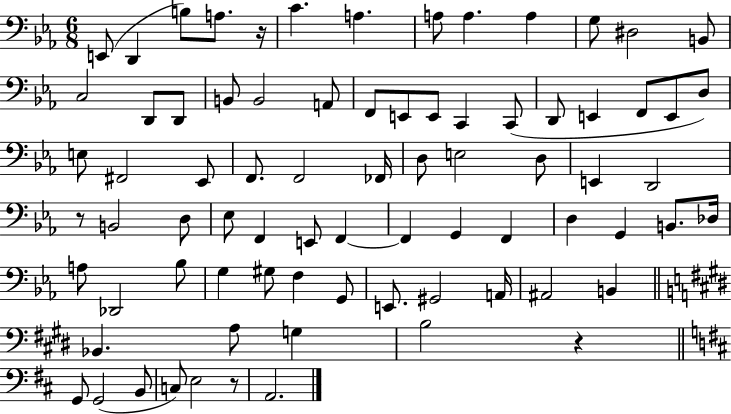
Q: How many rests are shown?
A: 4